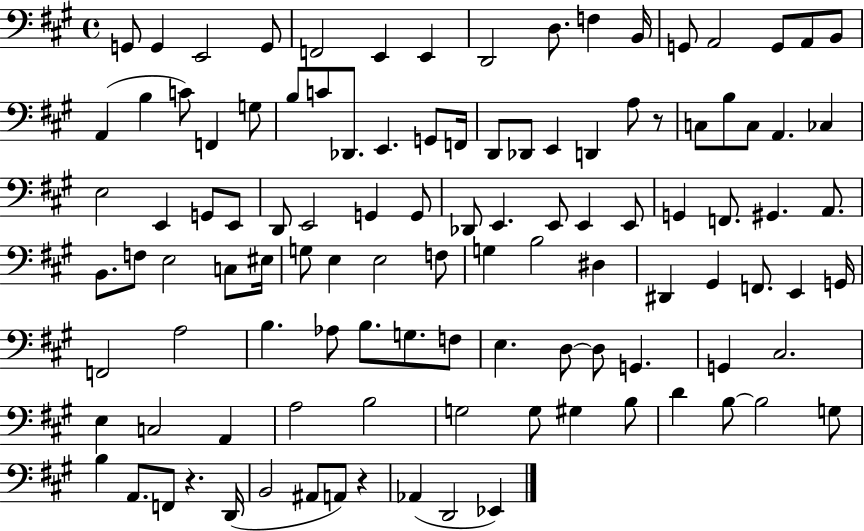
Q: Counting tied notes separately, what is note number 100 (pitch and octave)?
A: F2